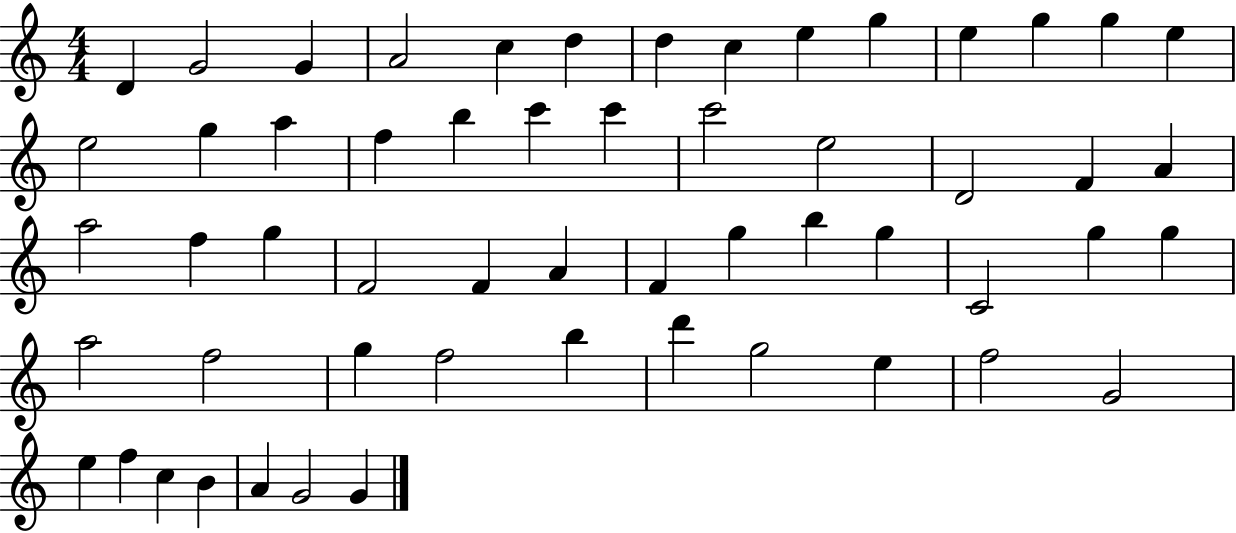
D4/q G4/h G4/q A4/h C5/q D5/q D5/q C5/q E5/q G5/q E5/q G5/q G5/q E5/q E5/h G5/q A5/q F5/q B5/q C6/q C6/q C6/h E5/h D4/h F4/q A4/q A5/h F5/q G5/q F4/h F4/q A4/q F4/q G5/q B5/q G5/q C4/h G5/q G5/q A5/h F5/h G5/q F5/h B5/q D6/q G5/h E5/q F5/h G4/h E5/q F5/q C5/q B4/q A4/q G4/h G4/q